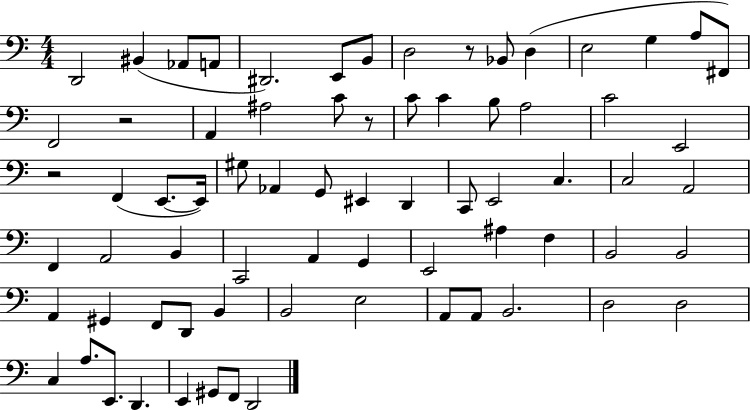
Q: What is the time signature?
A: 4/4